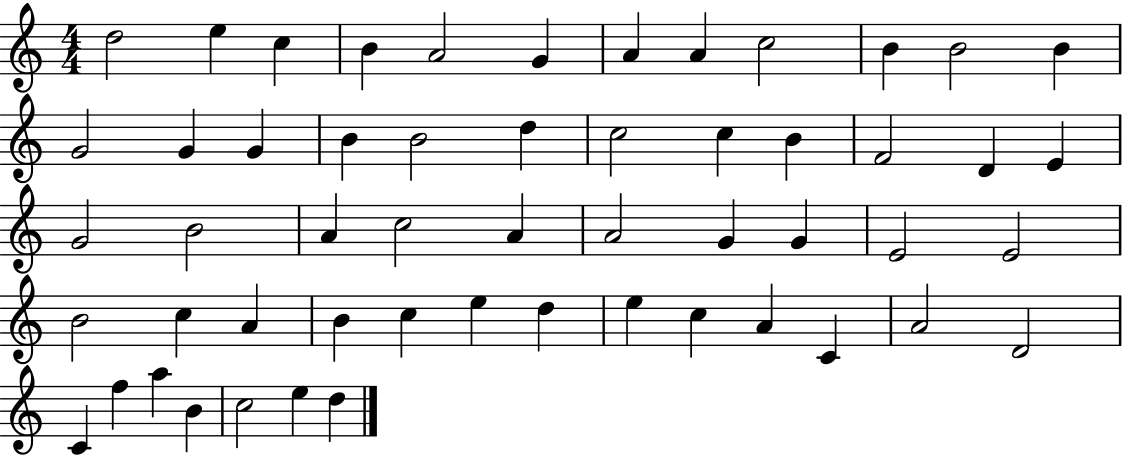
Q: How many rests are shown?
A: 0